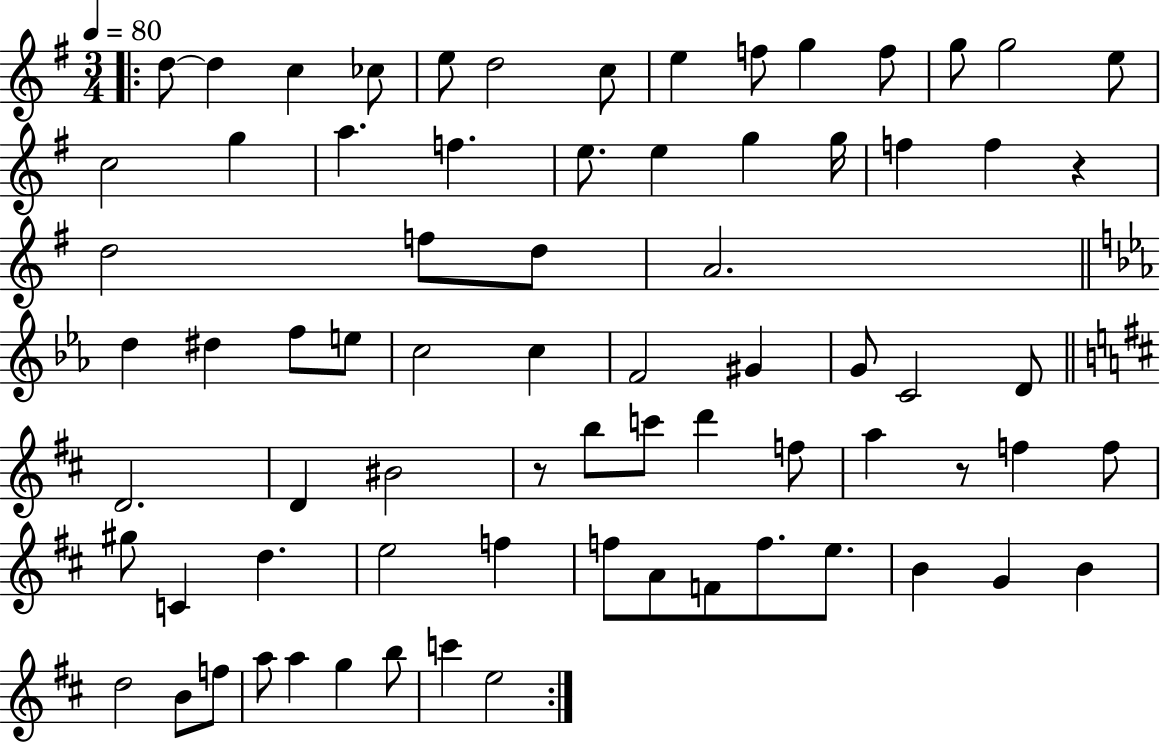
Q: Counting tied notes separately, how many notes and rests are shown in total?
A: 74